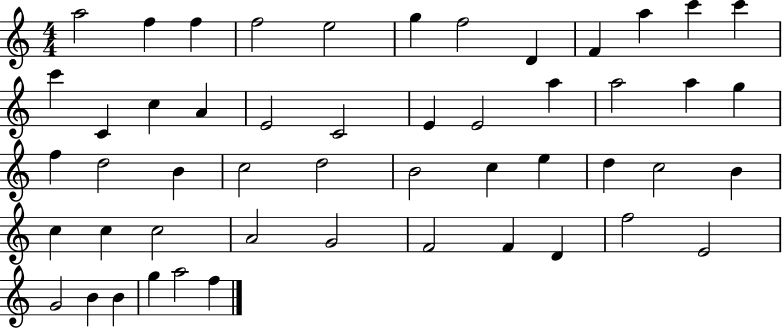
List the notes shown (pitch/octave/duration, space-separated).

A5/h F5/q F5/q F5/h E5/h G5/q F5/h D4/q F4/q A5/q C6/q C6/q C6/q C4/q C5/q A4/q E4/h C4/h E4/q E4/h A5/q A5/h A5/q G5/q F5/q D5/h B4/q C5/h D5/h B4/h C5/q E5/q D5/q C5/h B4/q C5/q C5/q C5/h A4/h G4/h F4/h F4/q D4/q F5/h E4/h G4/h B4/q B4/q G5/q A5/h F5/q